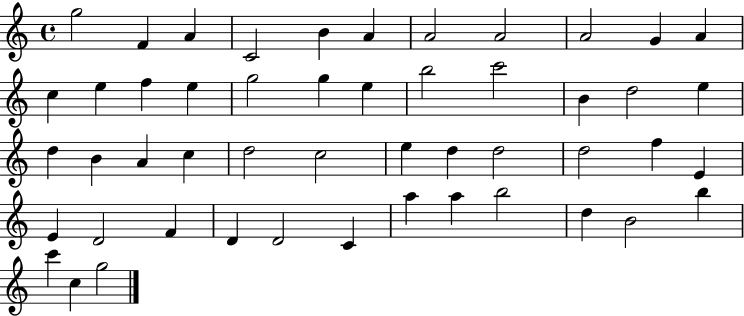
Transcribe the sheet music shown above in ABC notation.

X:1
T:
M:C
L:1/8
K:C
g4 F2 A2 | C4 B2 A2 | A4 A4 | A4 G2 A2 |
c2 e2 f2 e2 | g4 g2 e2 | b4 c'4 | B2 d4 e2 |
d2 B2 A2 c2 | d4 c4 | e2 d2 d4 | d4 f2 E2 |
E2 D4 F2 | D2 D4 C2 | a2 a2 b4 | d2 B4 b2 |
c'2 c2 g4 |]